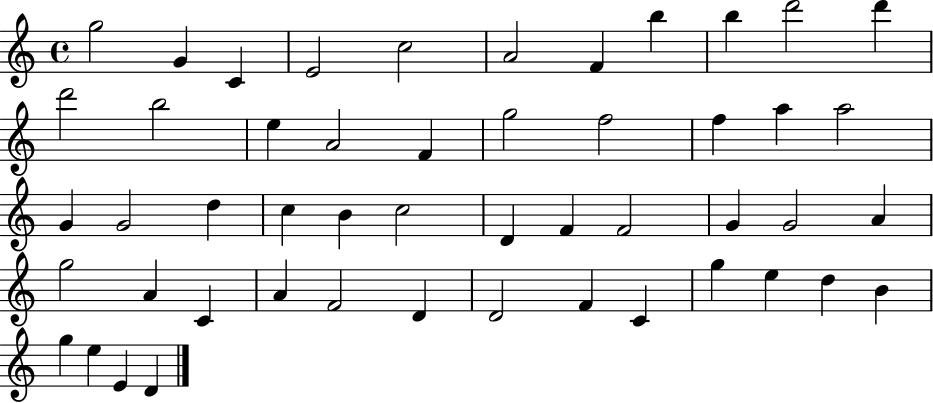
G5/h G4/q C4/q E4/h C5/h A4/h F4/q B5/q B5/q D6/h D6/q D6/h B5/h E5/q A4/h F4/q G5/h F5/h F5/q A5/q A5/h G4/q G4/h D5/q C5/q B4/q C5/h D4/q F4/q F4/h G4/q G4/h A4/q G5/h A4/q C4/q A4/q F4/h D4/q D4/h F4/q C4/q G5/q E5/q D5/q B4/q G5/q E5/q E4/q D4/q